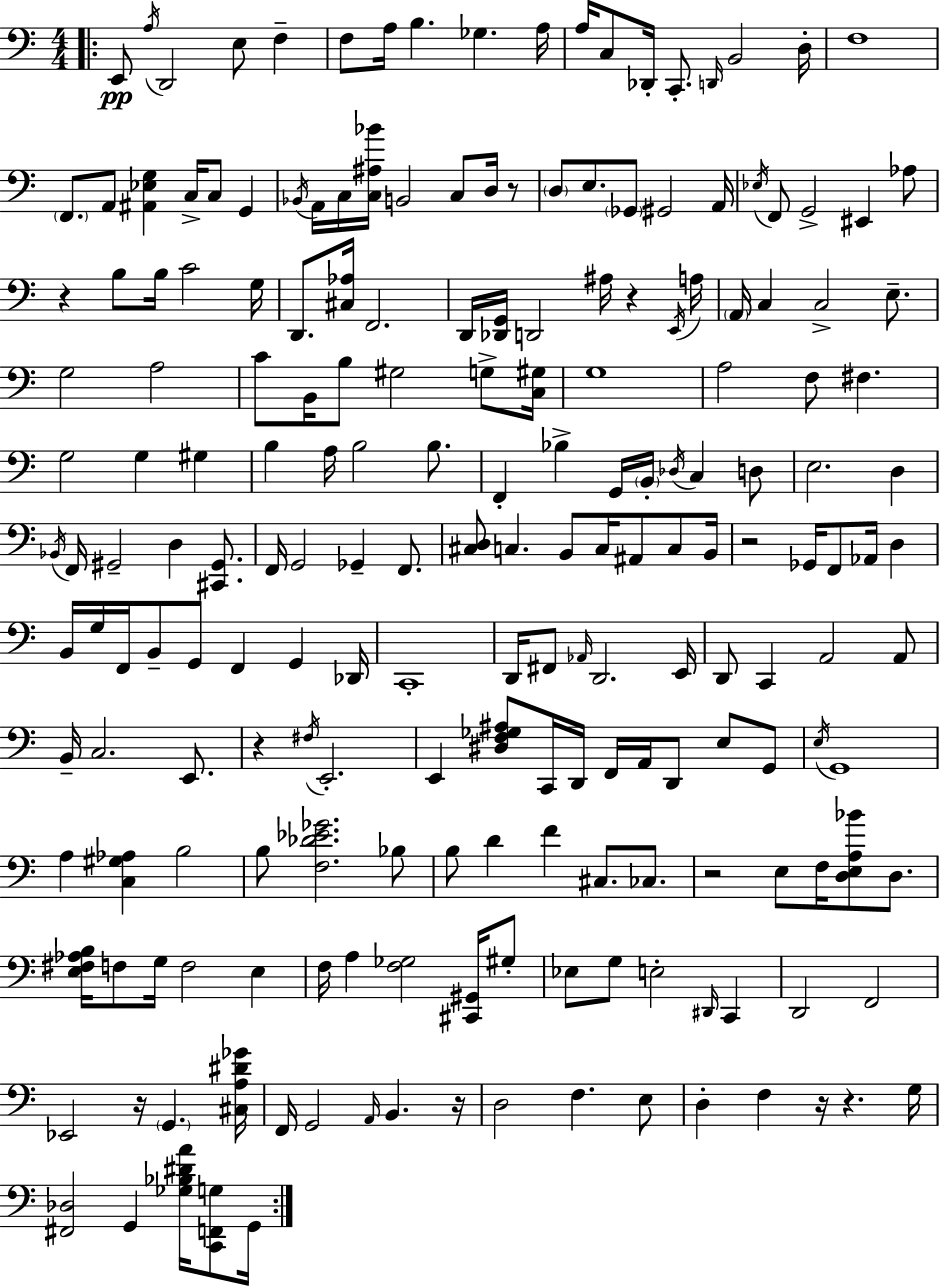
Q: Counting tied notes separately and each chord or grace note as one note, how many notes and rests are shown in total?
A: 200